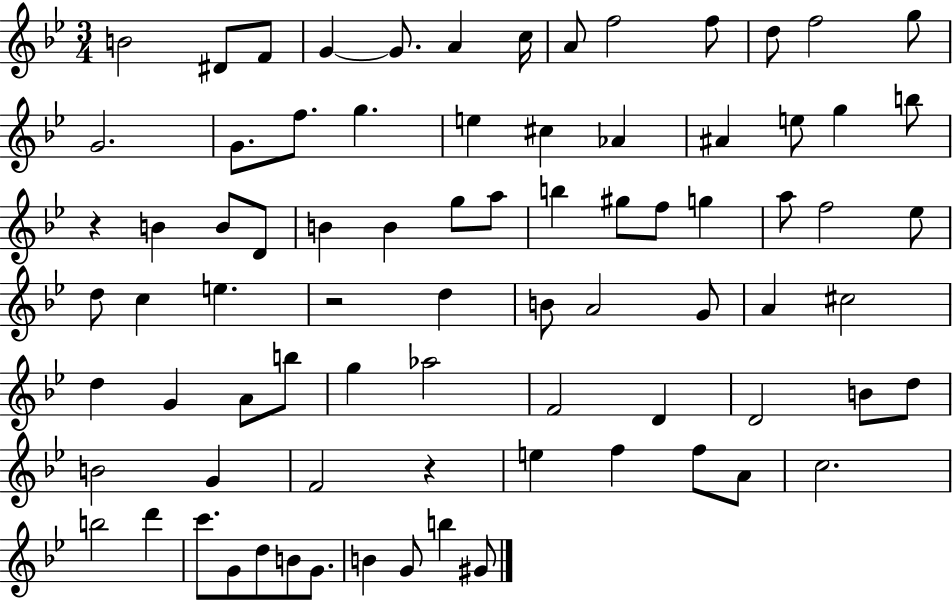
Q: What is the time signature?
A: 3/4